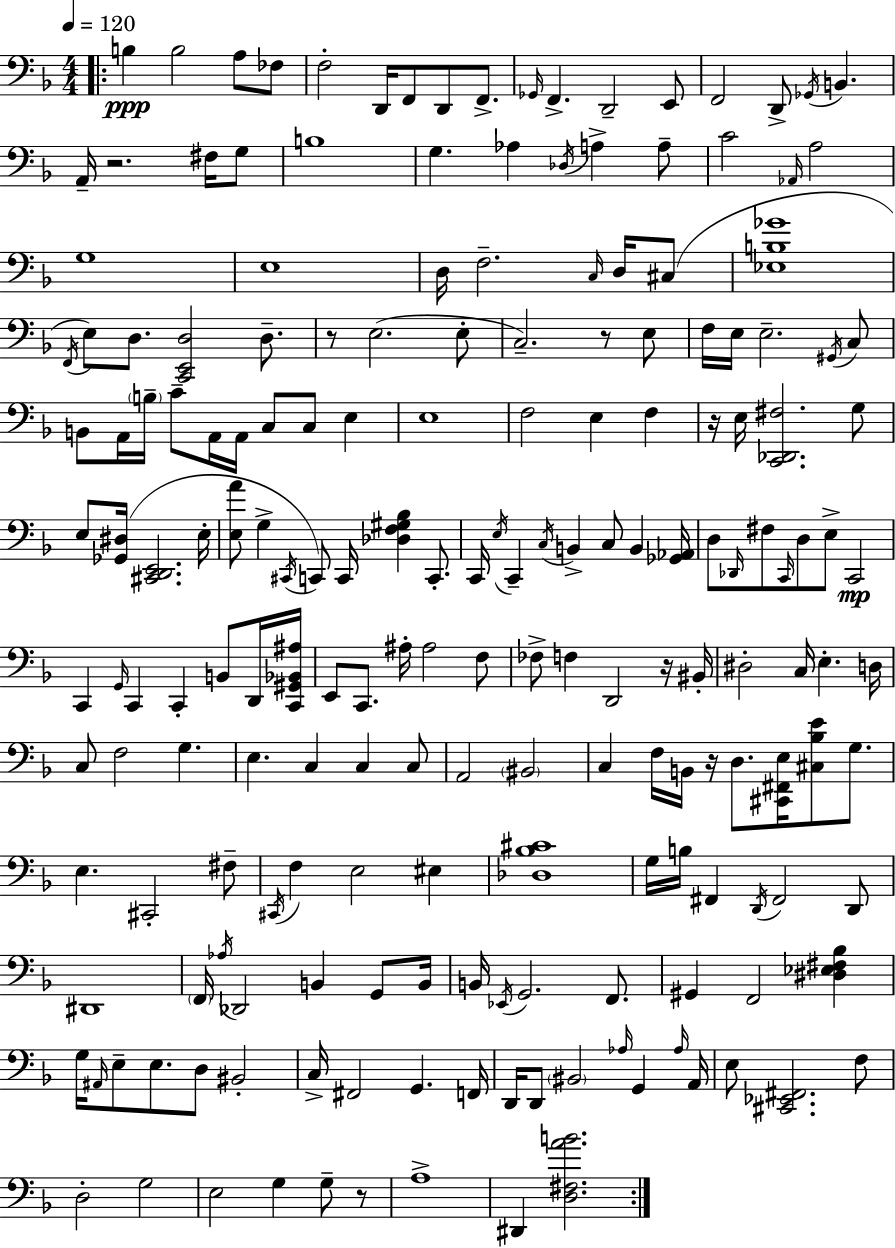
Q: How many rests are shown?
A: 7